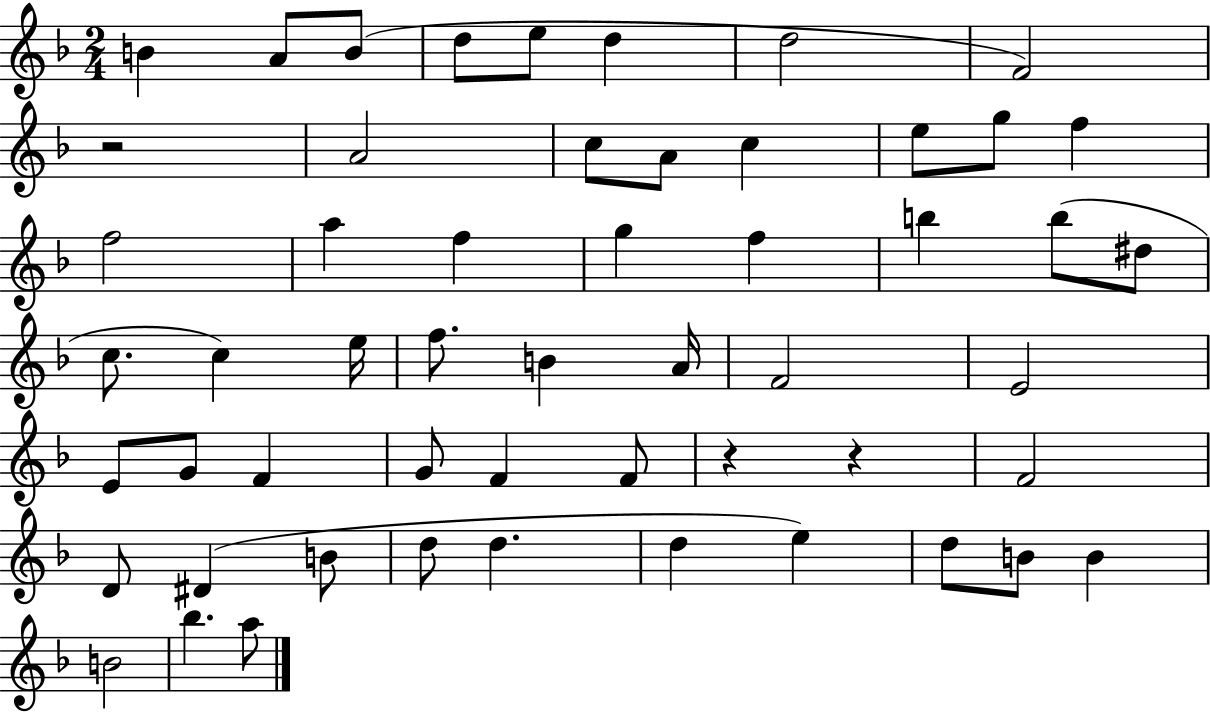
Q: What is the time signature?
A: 2/4